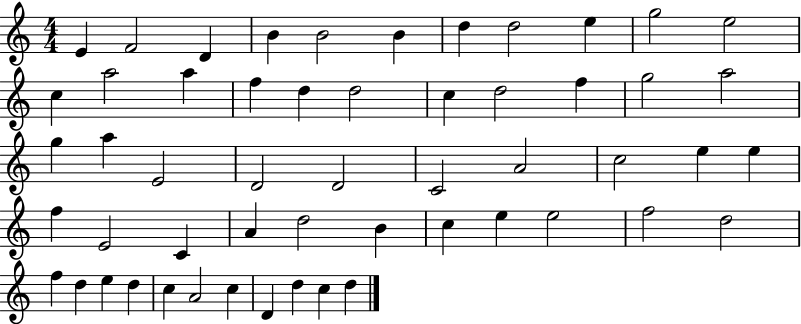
X:1
T:
M:4/4
L:1/8
K:C
E2 F4 D2 | B2 B4 B2 | d2 d4 e2 | g4 e4 |
c2 a4 a2 | f2 d2 d4 | c2 d4 f2 | g4 a4 |
g2 a2 E4 | D4 D4 | C4 A4 | c4 e2 e2 |
f2 E4 C2 | A2 d4 B2 | c2 e2 e4 | f4 d4 |
f2 d2 e2 d2 | c2 A4 c2 | D2 d2 c2 d2 |]